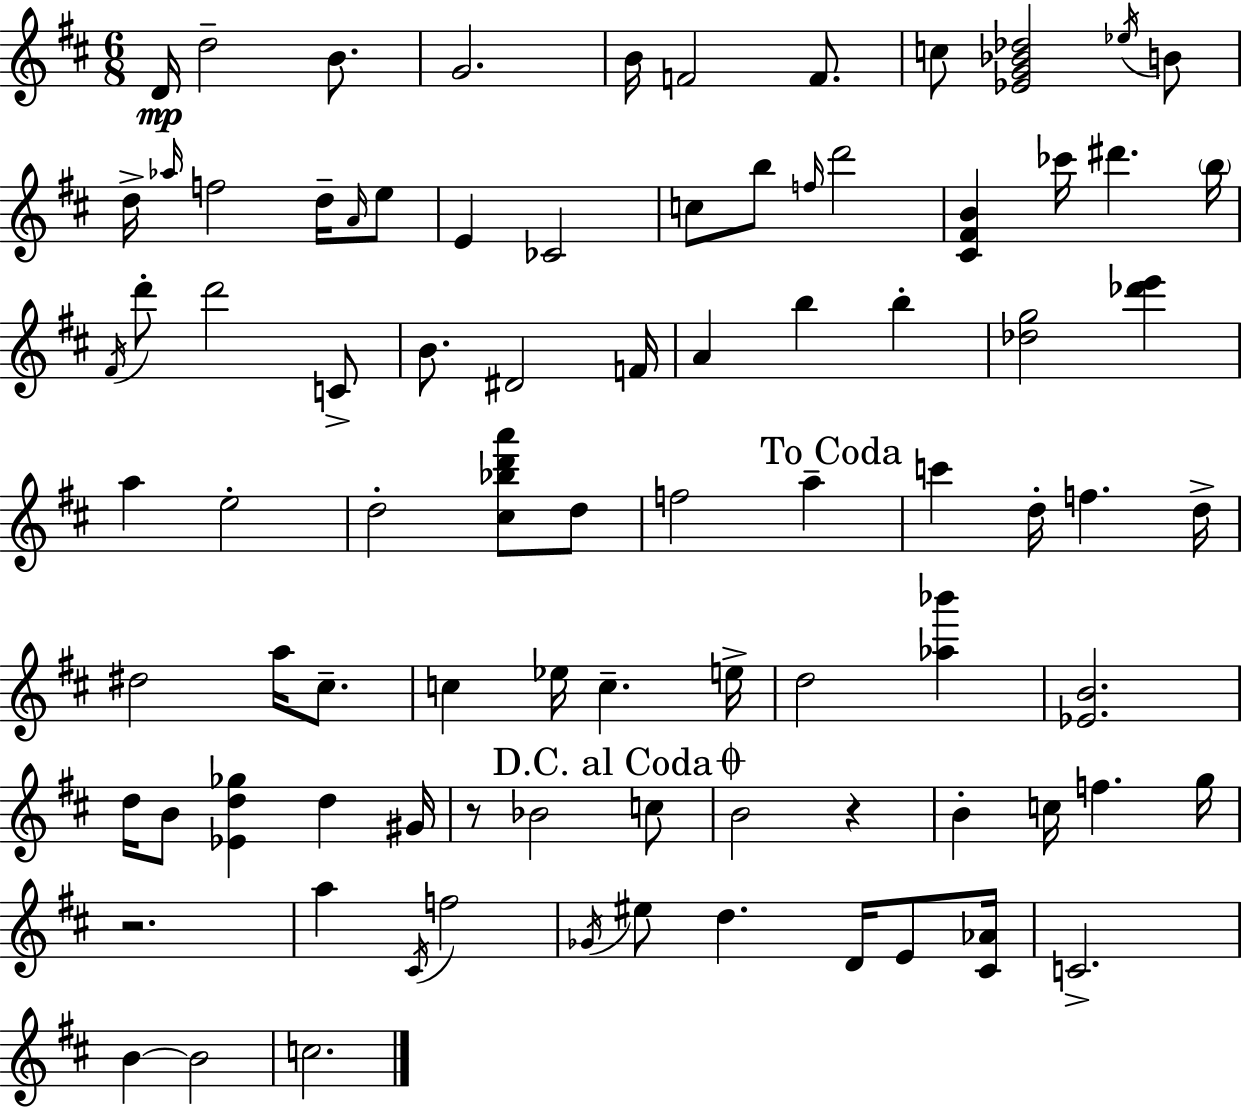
D4/s D5/h B4/e. G4/h. B4/s F4/h F4/e. C5/e [Eb4,G4,Bb4,Db5]/h {Eb5/s} B4/e D5/s {Ab5/s} F5/h D5/s {A4/s} E5/e E4/q Cb4/h C5/e B5/e {F5/s} D6/h [C#4,F#4,B4]/q Cb6/s D#6/q. B5/s {F#4/s} D6/e D6/h C4/e B4/e. D#4/h F4/s A4/q B5/q B5/q [Db5,G5]/h [Db6,E6]/q A5/q E5/h D5/h [C#5,Bb5,D6,A6]/e D5/e F5/h A5/q C6/q D5/s F5/q. D5/s D#5/h A5/s C#5/e. C5/q Eb5/s C5/q. E5/s D5/h [Ab5,Bb6]/q [Eb4,B4]/h. D5/s B4/e [Eb4,D5,Gb5]/q D5/q G#4/s R/e Bb4/h C5/e B4/h R/q B4/q C5/s F5/q. G5/s R/h. A5/q {C#4/s} F5/h {Gb4/s} E#5/e D5/q. D4/s E4/e [C#4,Ab4]/s C4/h. B4/q B4/h C5/h.